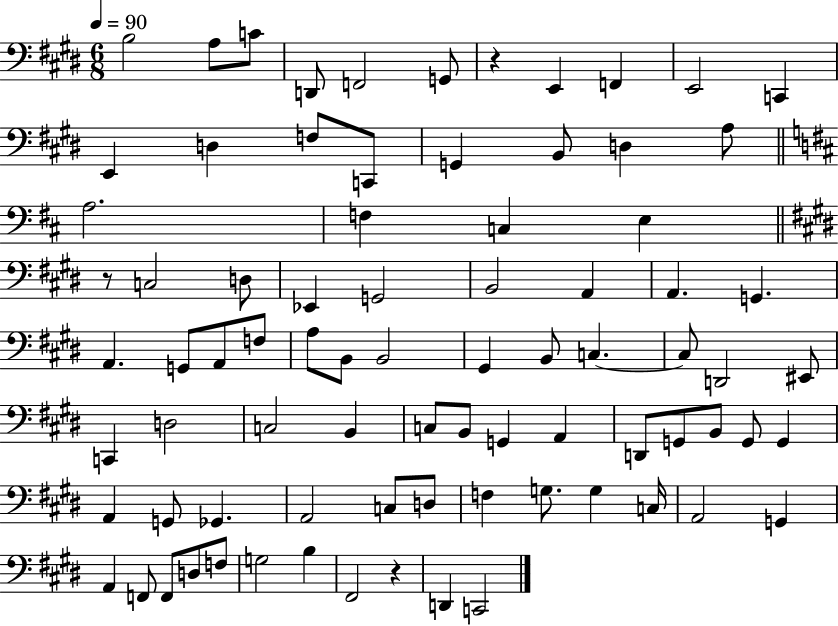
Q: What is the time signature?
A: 6/8